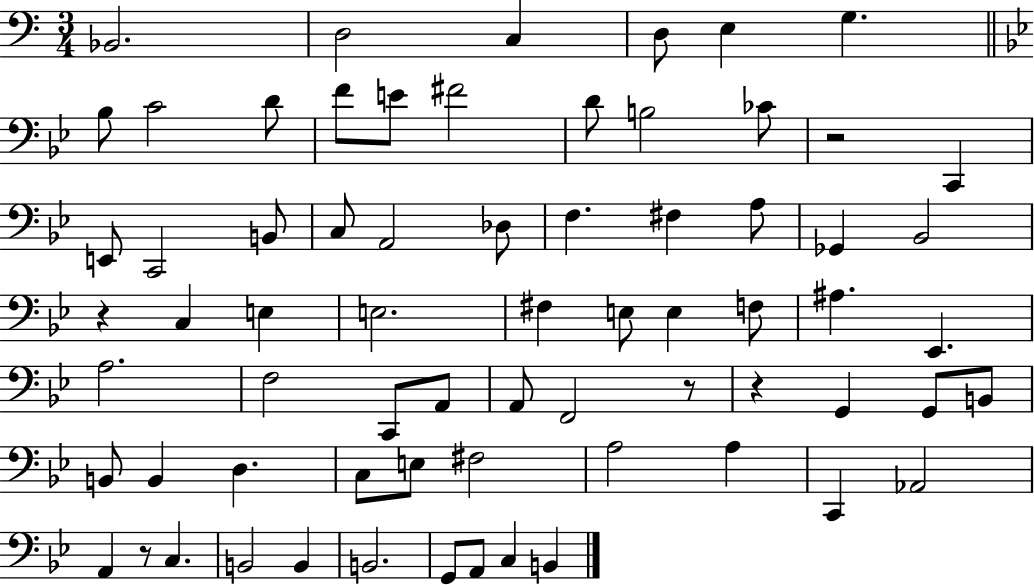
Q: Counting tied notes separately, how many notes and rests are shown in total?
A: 69